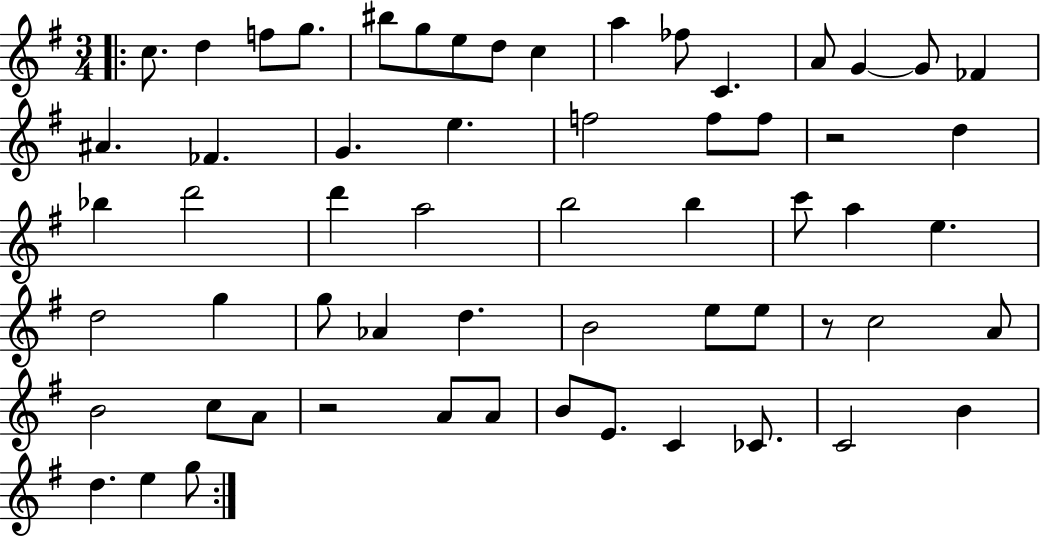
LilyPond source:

{
  \clef treble
  \numericTimeSignature
  \time 3/4
  \key g \major
  \repeat volta 2 { \bar ".|:" c''8. d''4 f''8 g''8. | bis''8 g''8 e''8 d''8 c''4 | a''4 fes''8 c'4. | a'8 g'4~ g'8 fes'4 | \break ais'4. fes'4. | g'4. e''4. | f''2 f''8 f''8 | r2 d''4 | \break bes''4 d'''2 | d'''4 a''2 | b''2 b''4 | c'''8 a''4 e''4. | \break d''2 g''4 | g''8 aes'4 d''4. | b'2 e''8 e''8 | r8 c''2 a'8 | \break b'2 c''8 a'8 | r2 a'8 a'8 | b'8 e'8. c'4 ces'8. | c'2 b'4 | \break d''4. e''4 g''8 | }
}